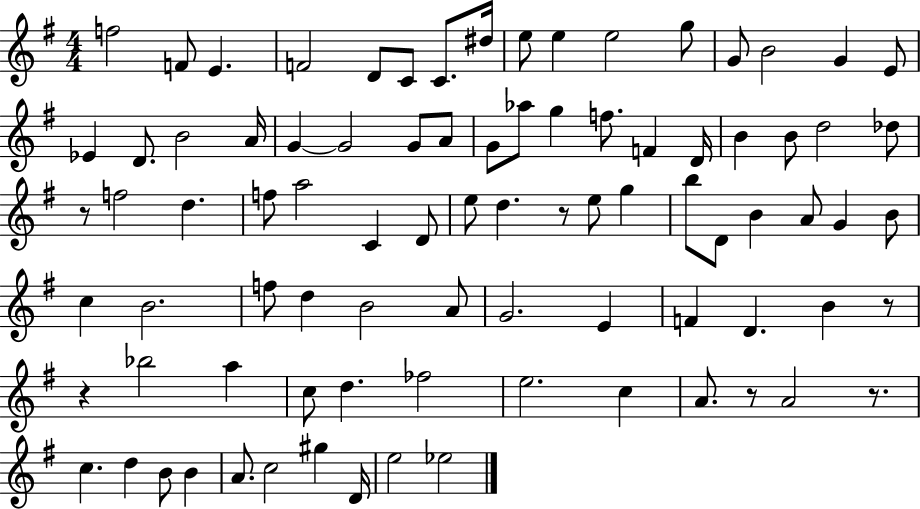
X:1
T:
M:4/4
L:1/8
K:G
=f4 =F E3 | =F4 D C C3/2 ^d/2 | e e2 e4 g | G B4 G2 E |
_E2 D3/2 B4 A/2 | G2- G4 G A | G _a g2 =f3/2 =F2 D/2 | B2 B d4 _d |
z =f4 d3 | =f a4 C2 D | e d3 z e g2 | b D B2 A G2 B |
c2 B6 | =f d2 B4 A | G6 E2 | =F2 D3 B2 z |
z2 _b4 a2 | c d3 _f4 | e6 c2 | A3/2 z A4 z3/2 |
c3 d2 B B2 | A3/2 c4 ^g2 D/2 | e4 _e4 |]